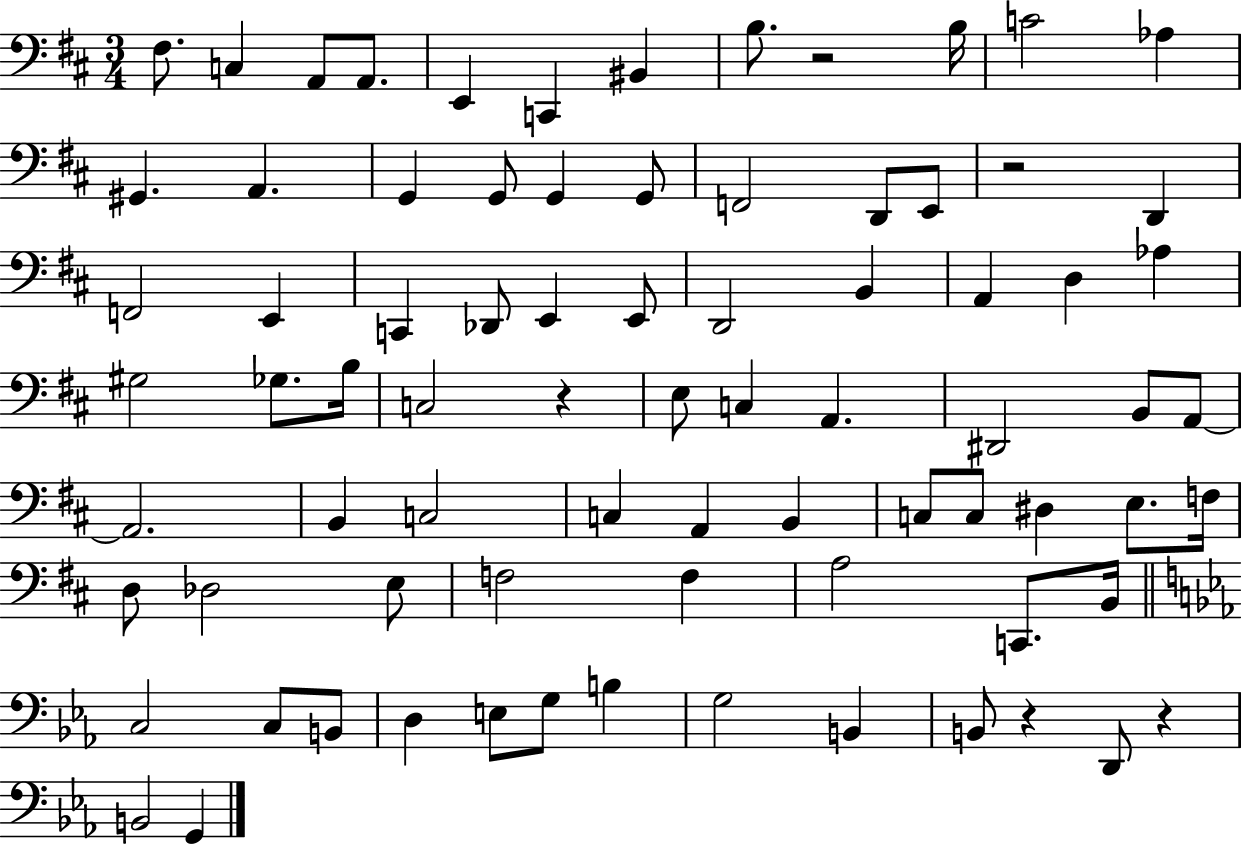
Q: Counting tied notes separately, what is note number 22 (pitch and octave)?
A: F2